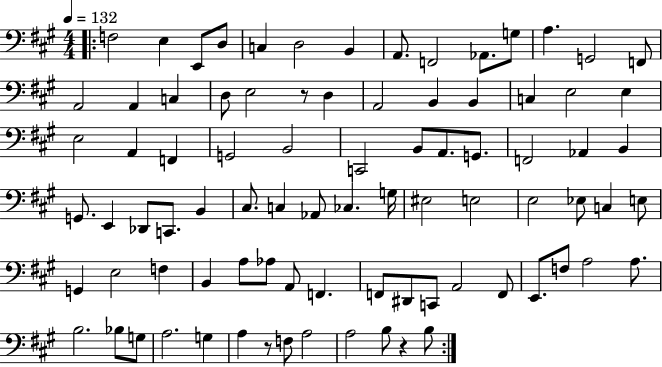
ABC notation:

X:1
T:
M:4/4
L:1/8
Q:1/4=132
K:A clef=bass
|: =F,4 E,2 E,, D, | =C,2 D,4 B,,2 | A,,3/2 =F,,4 _A,,3/2 =G, | A,3 =G,,4 =F,, |
A,,4 A,,2 =C,2 | D, E,4 z D,2 | A,,4 B,,2 B,,2 | =C,2 E,4 E,2 |
E,4 A,,2 =F,,2 | =G,,4 B,,4 | =C,,4 B,, A,,3/2 =G,,3/2 | =F,,4 _A,,2 B,,2 |
=G,,3/2 E,,2 _D,, =C,,3/2 B,,2 | C,3/2 =C,2 _A,, _C,3 =G,/2 | ^E,4 =E,4 | E,4 _E, =C,2 =E, |
=G,,2 E,4 =F,2 | B,,2 A, _A, =A,, =F,,3 | =F,, ^D,, =C,, A,,4 =F,, | E,,3/2 =F, A,4 A,3/2 |
B,6 _B, =G, | A,6 =G,2 | A,2 z =F, A,4 | A,4 B, z2 B, :|